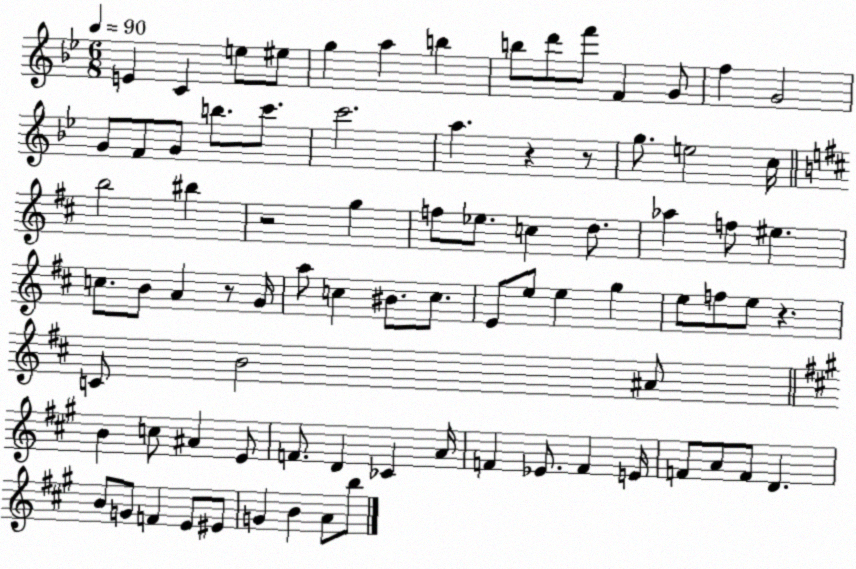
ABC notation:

X:1
T:
M:6/8
L:1/8
Q:1/4=90
K:Bb
=E2 C2 =e ^e | g2 a2 =b2 | =b d' f' F2 G | f2 G4 |
G F G =b3/2 c'3/2 | c'6 | a3 z2 z | g3/2 =e4 c/2 ||
K:Bm
b4 ^b2 | z4 g2 | =f _e3/2 =c2 d3/2 | _a2 =f ^e3 |
=c3/2 B A2 z G/2 | a =c2 ^B3/2 =c3/2 | E e e2 g2 | e =f e z3 |
=C B4 ^A ||
K:A
B2 =c ^A2 E | =F3/2 D2 _C2 A/2 | =F2 _E3/2 =F2 =E/2 | =F A =F D3 |
B =G =F2 E ^E | =G2 B2 A b |]